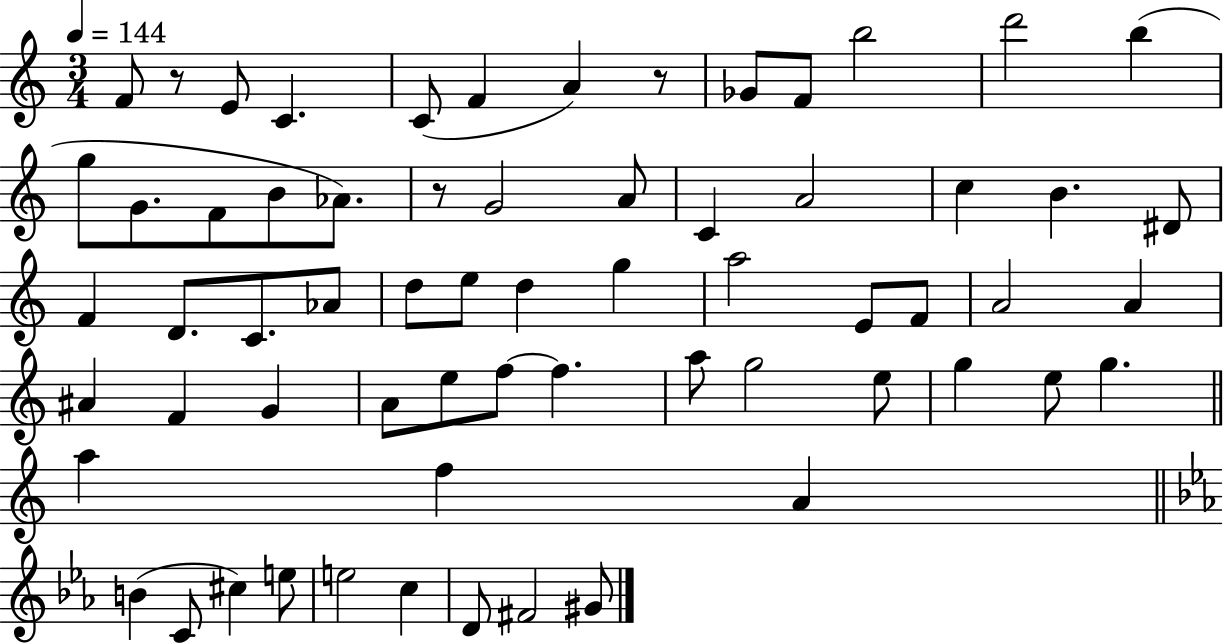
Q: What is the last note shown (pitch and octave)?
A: G#4